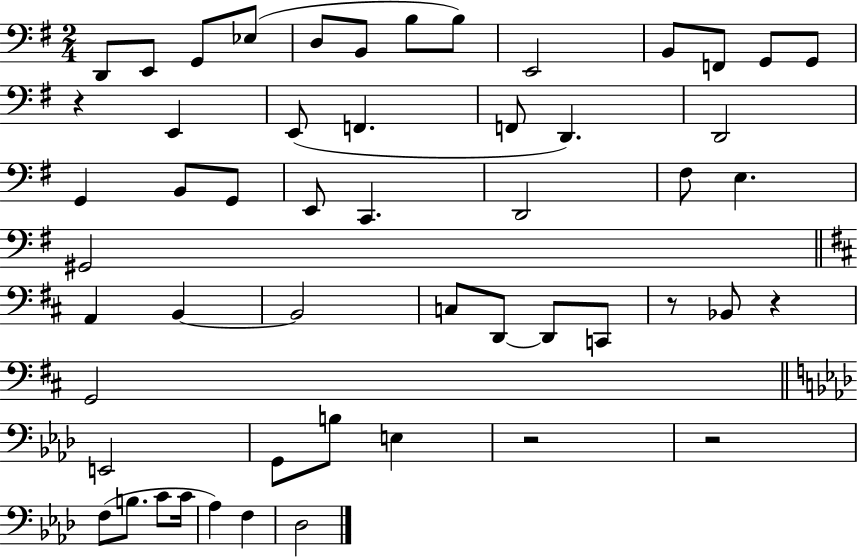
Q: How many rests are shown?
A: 5